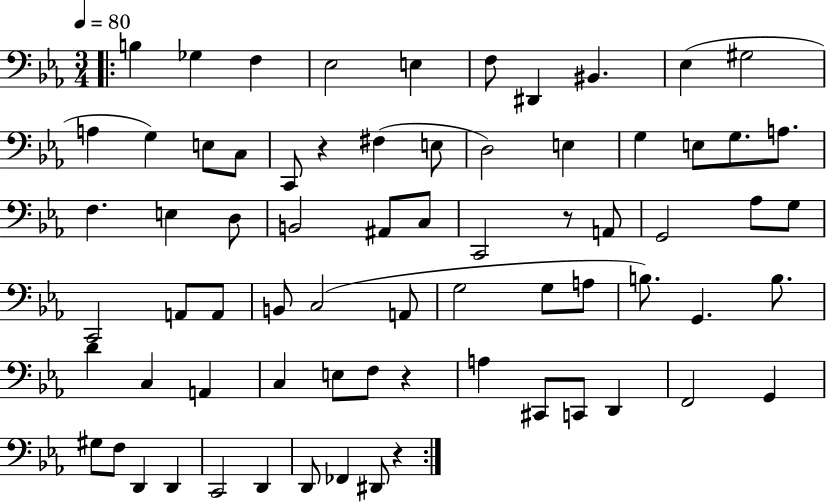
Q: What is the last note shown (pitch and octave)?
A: D#2